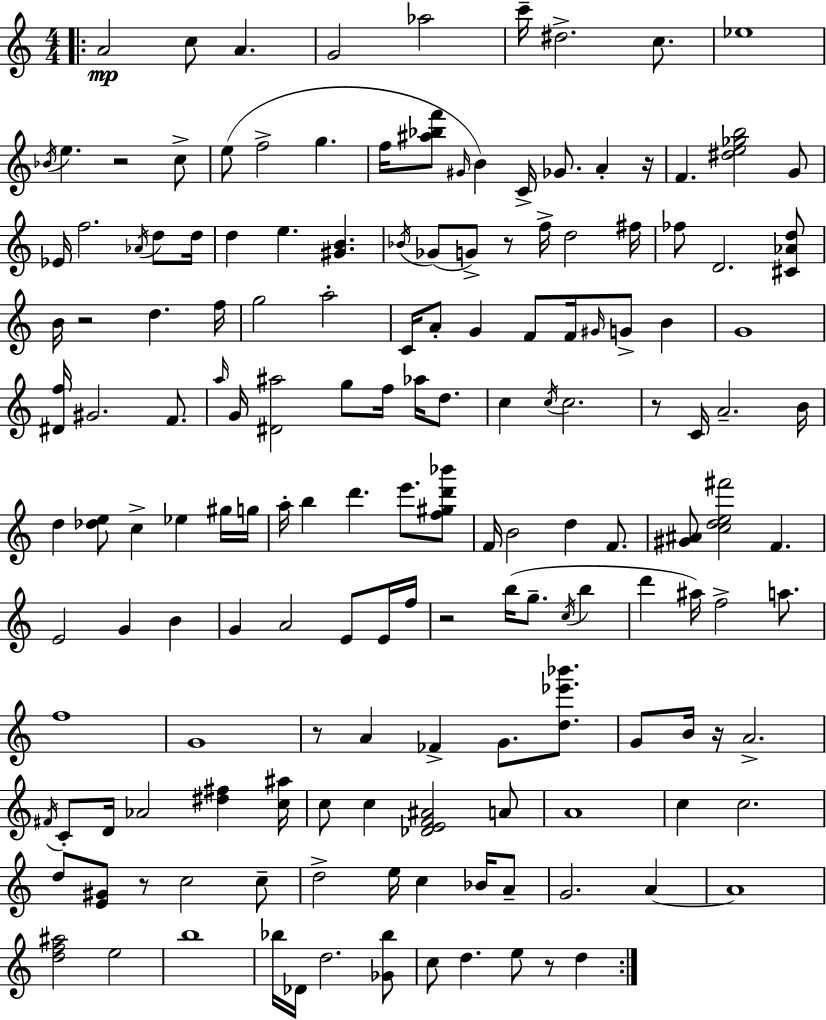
A4/h C5/e A4/q. G4/h Ab5/h C6/s D#5/h. C5/e. Eb5/w {Bb4/s} E5/q. R/h C5/e E5/e F5/h G5/q. F5/s [A#5,Bb5,F6]/e {G#4/s} B4/q C4/s Gb4/e. A4/q R/s F4/q. [D#5,E5,Gb5,B5]/h G4/e Eb4/s F5/h. {Ab4/s} D5/e D5/s D5/q E5/q. [G#4,B4]/q. {Bb4/s} Gb4/e G4/e R/e F5/s D5/h F#5/s Fb5/e D4/h. [C#4,Ab4,D5]/e B4/s R/h D5/q. F5/s G5/h A5/h C4/s A4/e G4/q F4/e F4/s {G#4/s} G4/e B4/q G4/w [D#4,F5]/s G#4/h. F4/e. {A5/s} G4/s [D#4,A#5]/h G5/e F5/s Ab5/s D5/e. C5/q {C5/s} C5/h. R/e C4/s A4/h. B4/s D5/q [Db5,E5]/e C5/q Eb5/q G#5/s G5/s A5/s B5/q D6/q. E6/e. [F5,G#5,D6,Bb6]/e F4/s B4/h D5/q F4/e. [G#4,A#4]/e [C5,D5,E5,F#6]/h F4/q. E4/h G4/q B4/q G4/q A4/h E4/e E4/s F5/s R/h B5/s G5/e. {C5/s} B5/q D6/q A#5/s F5/h A5/e. F5/w G4/w R/e A4/q Fb4/q G4/e. [D5,Eb6,Bb6]/e. G4/e B4/s R/s A4/h. {F#4/s} C4/e D4/s Ab4/h [D#5,F#5]/q [C5,A#5]/s C5/e C5/q [Db4,E4,F4,A#4]/h A4/e A4/w C5/q C5/h. D5/e [E4,G#4]/e R/e C5/h C5/e D5/h E5/s C5/q Bb4/s A4/e G4/h. A4/q A4/w [D5,F5,A#5]/h E5/h B5/w Bb5/s Db4/s D5/h. [Gb4,Bb5]/e C5/e D5/q. E5/e R/e D5/q